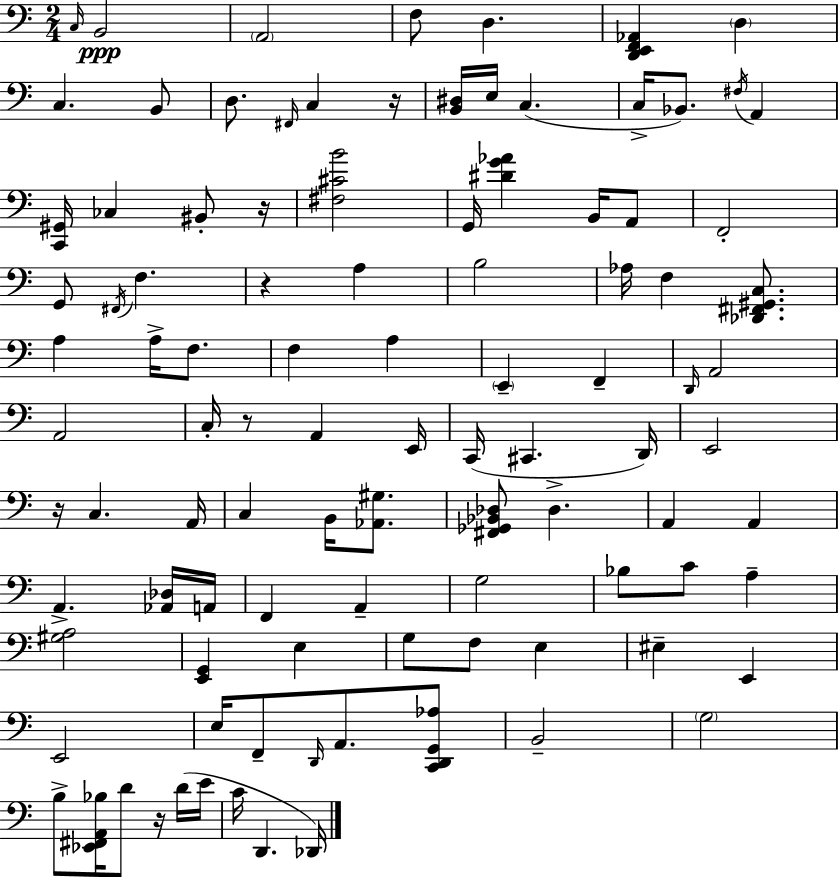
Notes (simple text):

{C3/s} B2/h A2/h F3/e D3/q. [D2,E2,F2,Ab2]/q D3/q C3/q. B2/e D3/e. {F#2/s} C3/q R/s [B2,D#3]/s E3/s C3/q. C3/s Bb2/e. {F#3/s} A2/q [C2,G#2]/s Cb3/q B#2/e R/s [F#3,C#4,B4]/h G2/s [D#4,G4,Ab4]/q B2/s A2/e F2/h G2/e {F#2/s} F3/q. R/q A3/q B3/h Ab3/s F3/q [Db2,F#2,G#2,C3]/e. A3/q A3/s F3/e. F3/q A3/q E2/q F2/q {D2/s} A2/h A2/h C3/s R/e A2/q E2/s C2/s C#2/q. D2/s E2/h R/s C3/q. A2/s C3/q B2/s [Ab2,G#3]/e. [F#2,Gb2,Bb2,Db3]/e Db3/q. A2/q A2/q A2/q. [Ab2,Db3]/s A2/s F2/q A2/q G3/h Bb3/e C4/e A3/q [G#3,A3]/h [E2,G2]/q E3/q G3/e F3/e E3/q E#3/q E2/q E2/h E3/s F2/e {D2/s} A2/e. [C2,D2,G2,Ab3]/e B2/h G3/h B3/e [Eb2,F#2,A2,Bb3]/s D4/e R/s D4/s E4/s C4/s D2/q. Db2/s